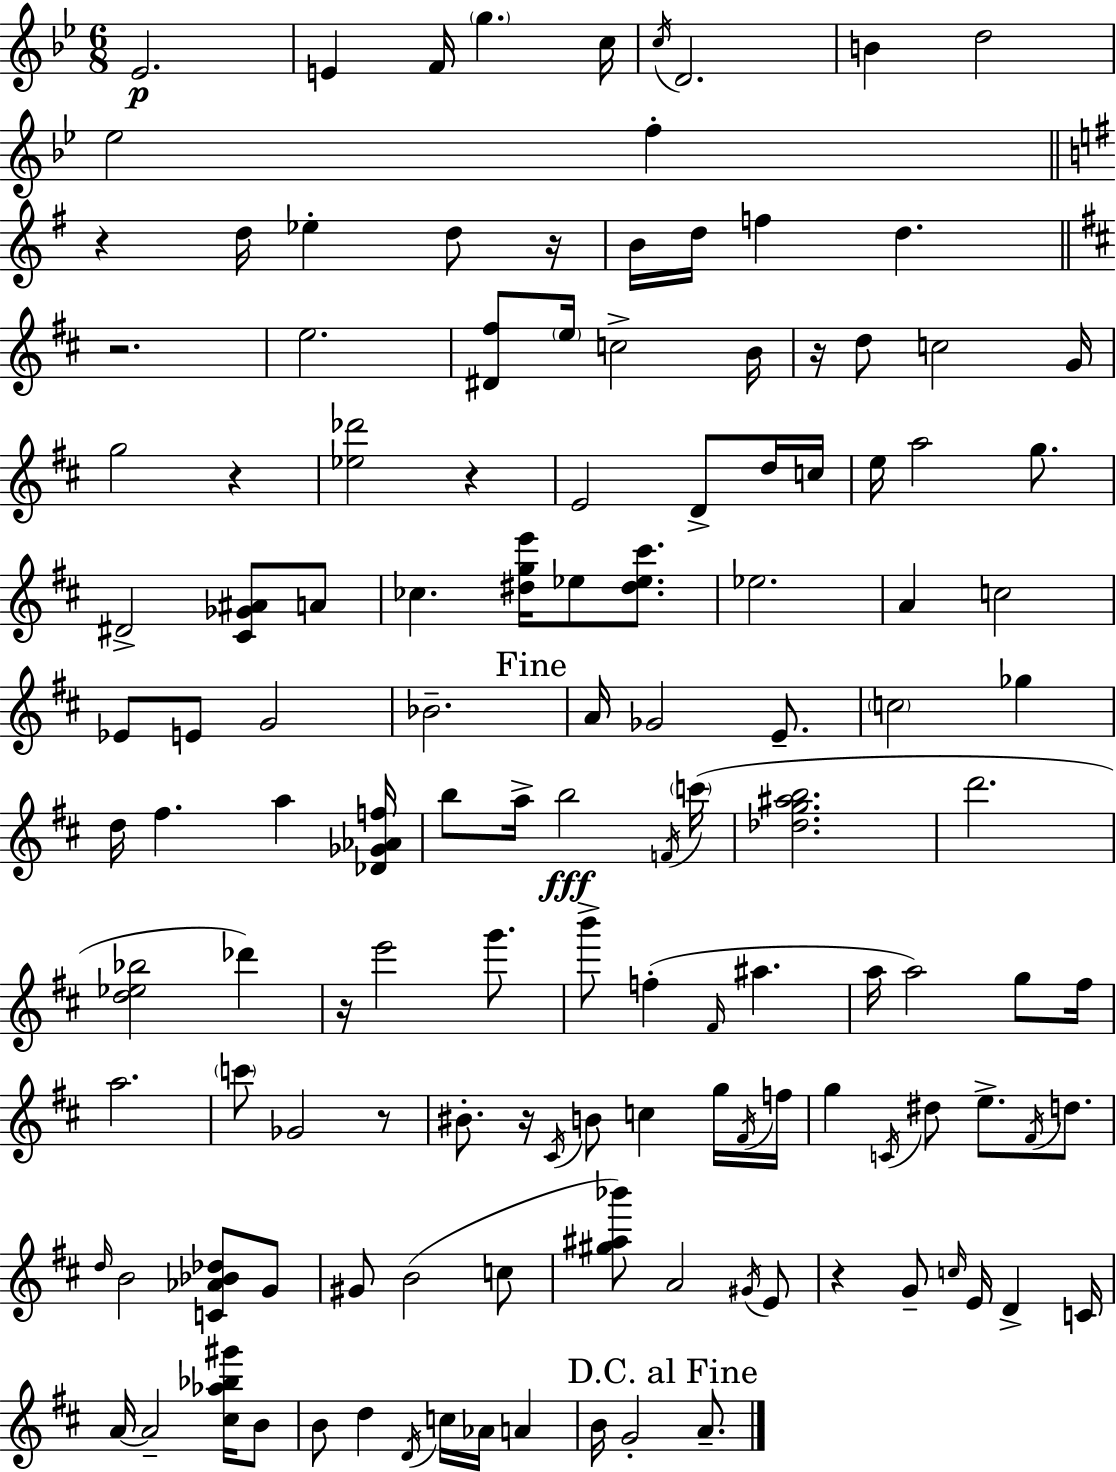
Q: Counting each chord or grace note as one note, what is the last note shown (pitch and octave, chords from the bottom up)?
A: A4